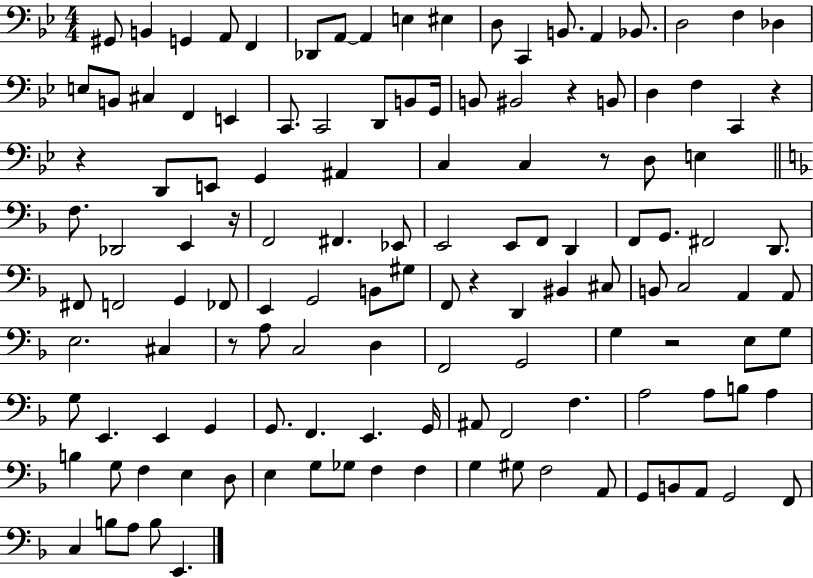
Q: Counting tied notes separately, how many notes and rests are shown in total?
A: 129